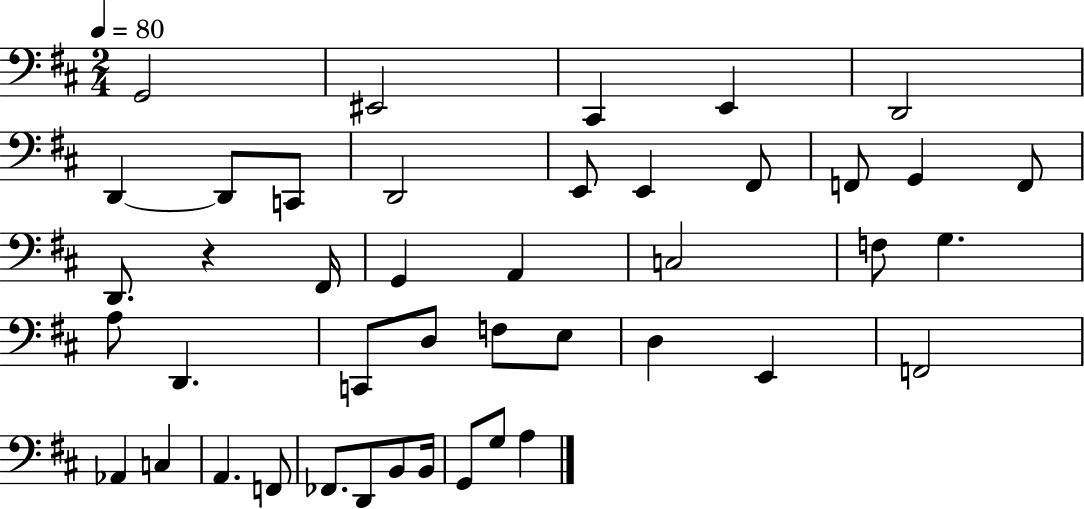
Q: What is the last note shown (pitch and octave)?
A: A3